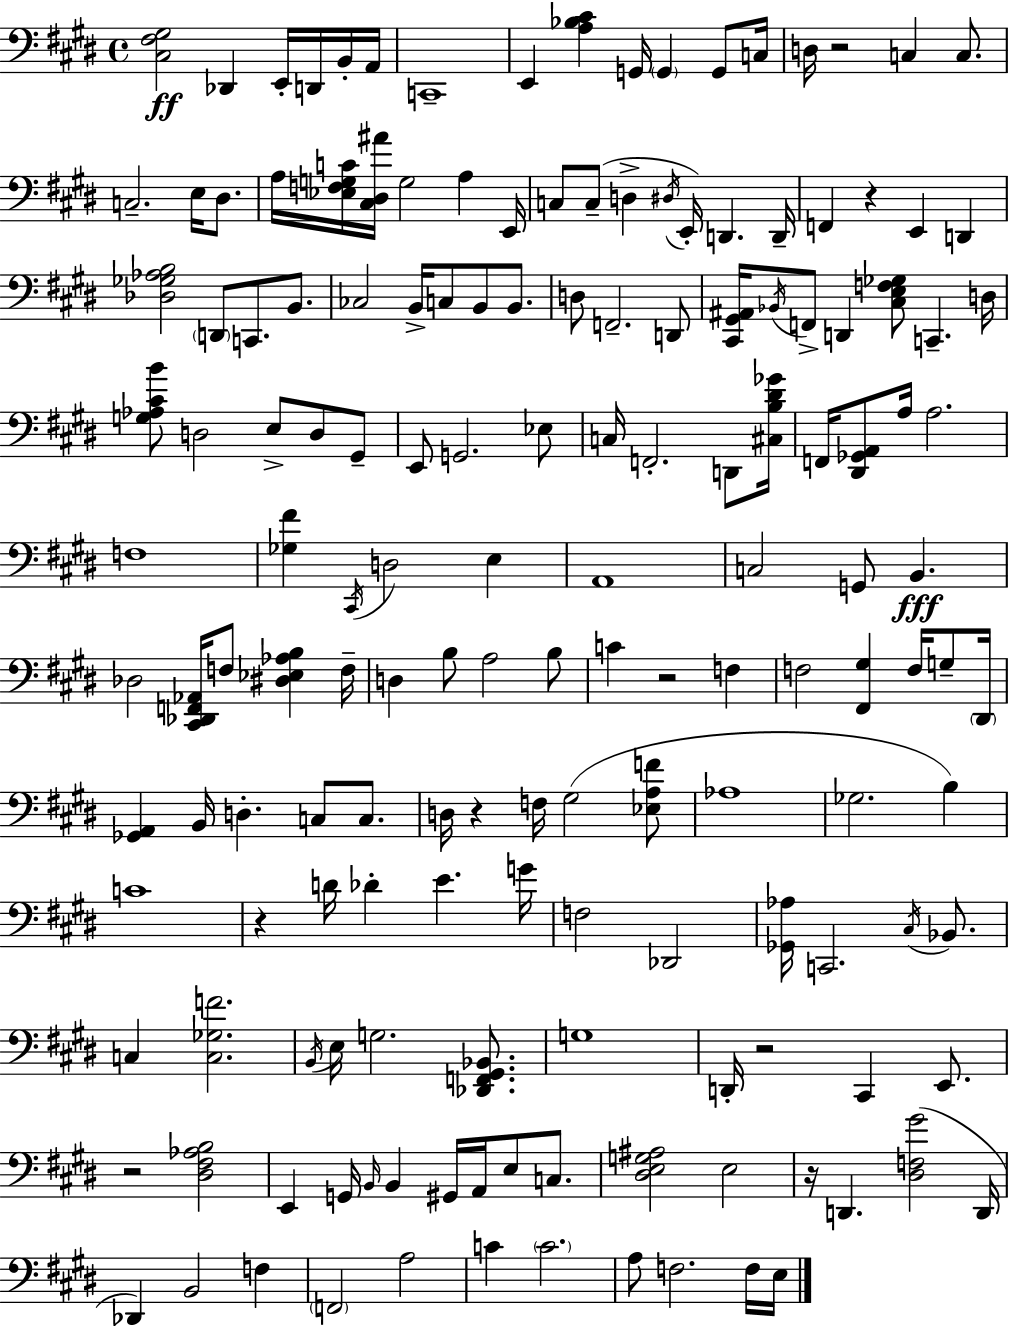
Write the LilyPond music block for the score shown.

{
  \clef bass
  \time 4/4
  \defaultTimeSignature
  \key e \major
  <cis fis gis>2\ff des,4 e,16-. d,16 b,16-. a,16 | c,1-- | e,4 <a bes cis'>4 g,16 \parenthesize g,4 g,8 c16 | d16 r2 c4 c8. | \break c2.-- e16 dis8. | a16 <ees f g c'>16 <cis dis ais'>16 g2 a4 e,16 | c8 c8--( d4-> \acciaccatura { dis16 }) e,16-. d,4. d,16-- | f,4 r4 e,4 d,4 | \break <des ges aes b>2 \parenthesize d,8 c,8. b,8. | ces2 b,16-> c8 b,8 b,8. | d8 f,2.-- d,8 | <cis, gis, ais,>16 \acciaccatura { bes,16 } f,8-> d,4 <cis e f ges>8 c,4.-- d16 | \break <g aes cis' b'>8 d2 e8-> d8 gis,8-- | e,8 g,2. ees8 | c16 f,2.-. d,8 <cis b dis' ges'>16 | f,16 <dis, ges, a,>8 a16 a2. | \break f1 | <ges fis'>4 \acciaccatura { cis,16 } d2 e4 | a,1 | c2 g,8 b,4.\fff | \break des2 <cis, des, f, aes,>16 f8 <dis ees aes b>4 f16-- | d4 b8 a2 b8 | c'4 r2 f4 | f2 <fis, gis>4 f16 g8-- \parenthesize dis,16 | \break <ges, a,>4 b,16 d4.-. c8 c8. | d16 r4 f16 gis2( <ees a f'>8 | aes1 | ges2. b4) | \break c'1 | r4 d'16 des'4-. e'4. g'16 | f2 des,2 | <ges, aes>16 c,2. \acciaccatura { cis16 } bes,8. | \break c4 <c ges f'>2. | \acciaccatura { b,16 } e16 g2. <des, f, gis, bes,>8. | g1 | d,16-. r2 cis,4 e,8. | \break r2 <dis fis aes b>2 | e,4 g,16 \grace { b,16 } b,4 gis,16 a,16 e8 c8. | <dis e g ais>2 e2 | r16 d,4. <dis f gis'>2( d,16 | \break des,4) b,2 f4 | \parenthesize f,2 a2 | c'4 \parenthesize c'2. | a8 f2. f16 e16 | \break \bar "|."
}